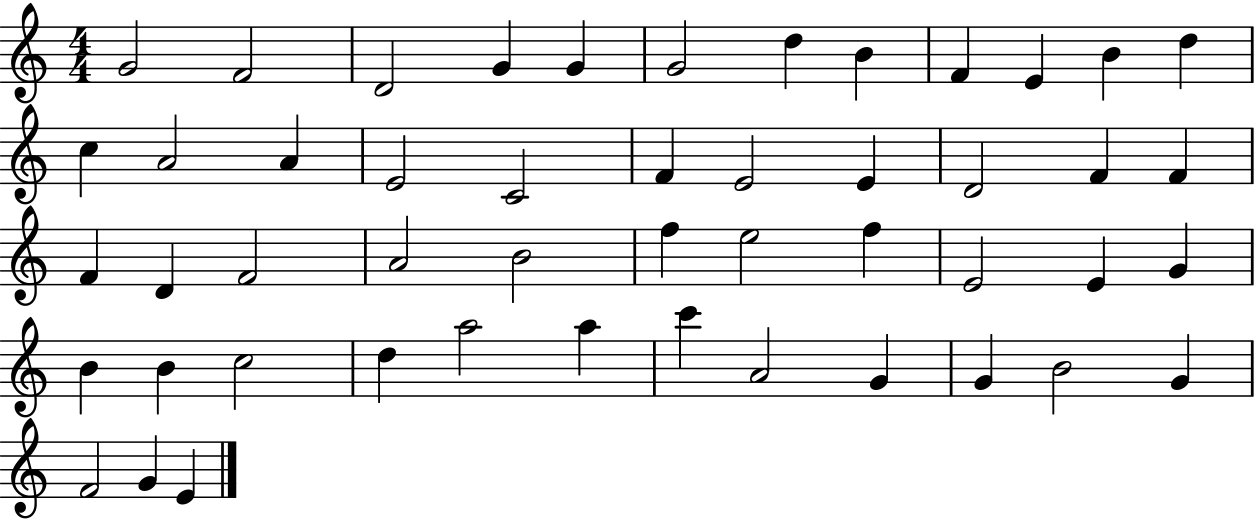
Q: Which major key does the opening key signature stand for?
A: C major